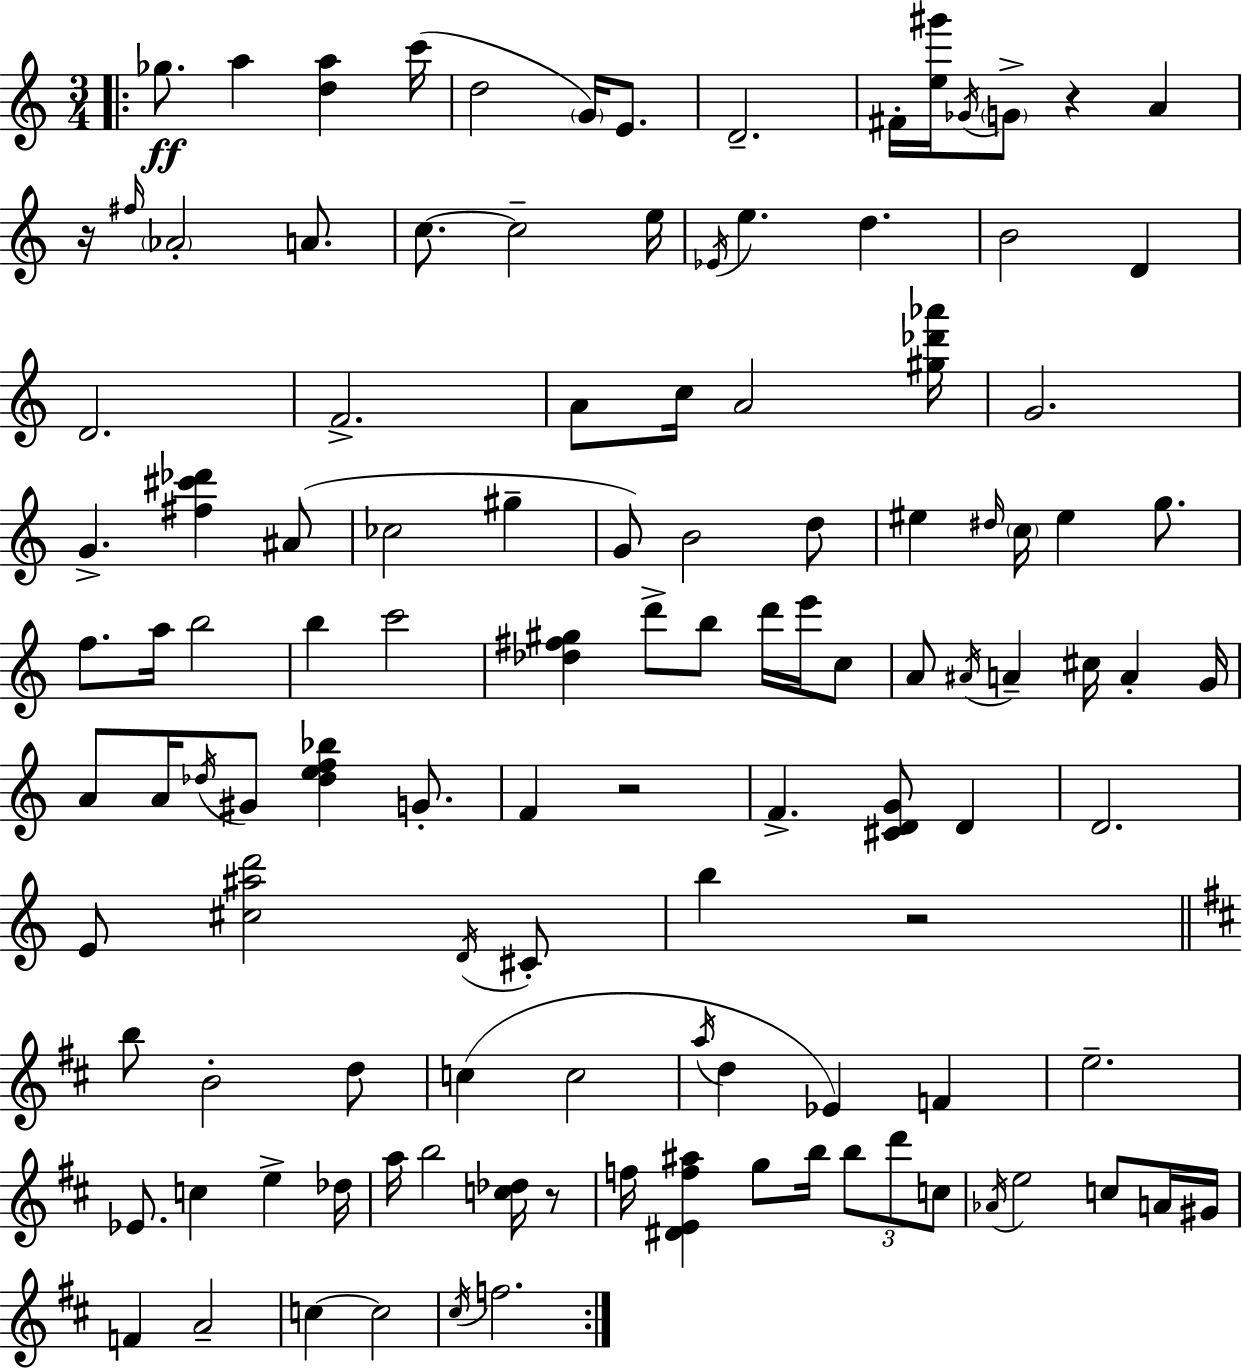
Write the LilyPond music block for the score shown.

{
  \clef treble
  \numericTimeSignature
  \time 3/4
  \key a \minor
  \repeat volta 2 { \bar ".|:" ges''8.\ff a''4 <d'' a''>4 c'''16( | d''2 \parenthesize g'16) e'8. | d'2.-- | fis'16-. <e'' gis'''>16 \acciaccatura { ges'16 } \parenthesize g'8-> r4 a'4 | \break r16 \grace { fis''16 } \parenthesize aes'2-. a'8. | c''8.~ c''2-- e''16 | \acciaccatura { ees'16 } e''4. d''4. | b'2 d'4 | \break d'2. | f'2.-> | a'8 c''16 a'2 <gis'' des''' aes'''>16 | g'2. | \break g'4.-> <fis'' cis''' des'''>4 ais'8( | ces''2 gis''4-- | g'8) b'2 d''8 | eis''4 \grace { dis''16 } \parenthesize c''16 eis''4 g''8. | \break f''8. a''16 b''2 | b''4 c'''2 | <des'' fis'' gis''>4 d'''8-> b''8 d'''16 e'''16 c''8 | a'8 \acciaccatura { ais'16 } a'4-- cis''16 a'4-. g'16 | \break a'8 a'16 \acciaccatura { des''16 } gis'8 <des'' e'' f'' bes''>4 g'8.-. | f'4 r2 | f'4.-> <cis' d' g'>8 d'4 | d'2. | \break e'8 <cis'' ais'' d'''>2 \acciaccatura { d'16 } cis'8-. | b''4 r2 | \bar "||" \break \key d \major b''8 b'2-. d''8 | c''4( c''2 | \acciaccatura { a''16 } d''4 ees'4) f'4 | e''2.-- | \break ees'8. c''4 e''4-> des''16 | a''16 b''2 <c'' des''>16 r8 | f''16 <dis' e' f'' ais''>4 g''8 b''16 \tuplet 3/2 { b''8 d'''8 c''8 } | \acciaccatura { aes'16 } e''2 c''8 a'16 gis'16 | \break f'4 a'2-- | c''4~ c''2 | \acciaccatura { cis''16 } f''2. | }
}